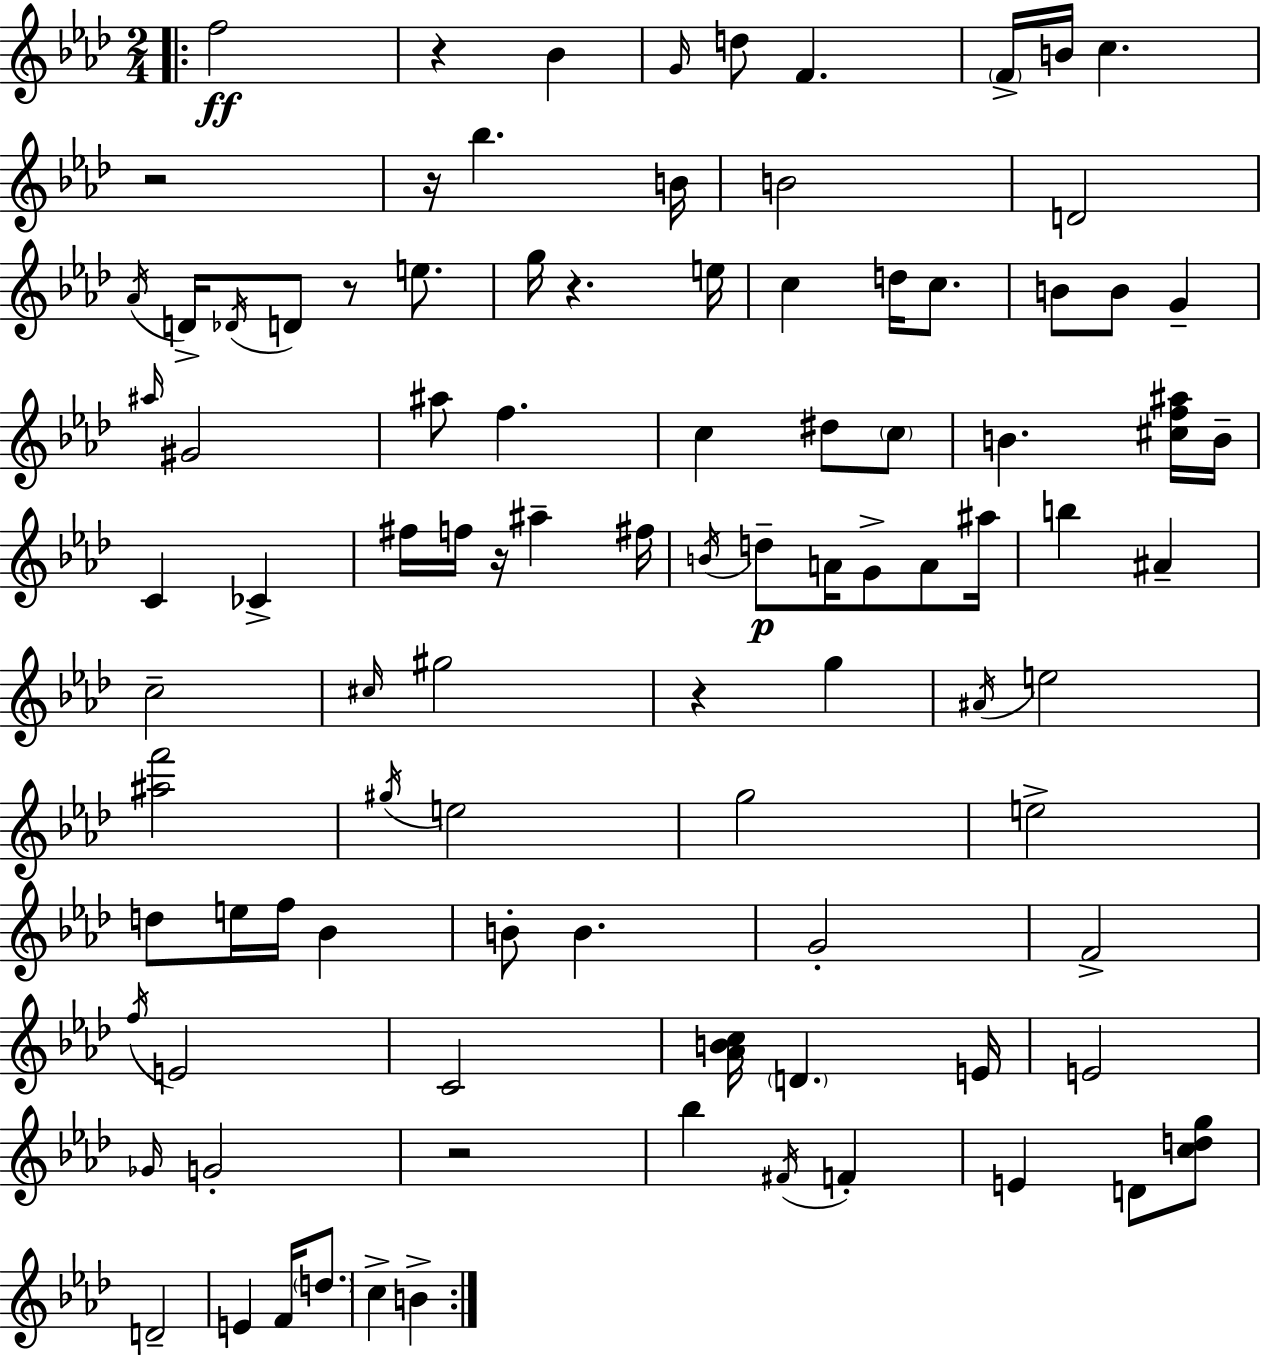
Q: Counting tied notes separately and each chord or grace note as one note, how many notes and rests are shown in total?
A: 97